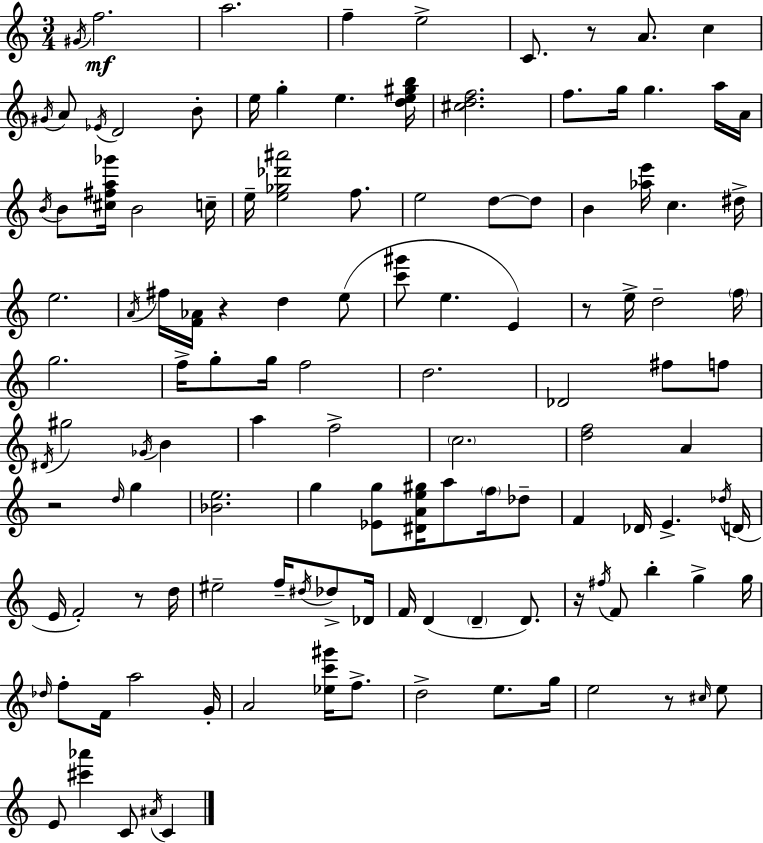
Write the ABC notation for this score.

X:1
T:
M:3/4
L:1/8
K:Am
{/^G/2} !mf!f6 | a6 | !tenuto!f2 !accent!e4 | C3/2 z A3/2 c2 |
{/^G/2} A {/_E/2} D4 .B | e/2 .g2 e3 [de^gb]/2 | [^cdf]6 | f3/2 g/2 g3 a/2 A/2 |
{/B/2} B [^c^fa_g']/2 B4 !tenuto!=c/2 | !tenuto!e/2 [e_g_d'^a']4 f3/2 | e4 d- d | B2 [_ae']/2 c3 !accent!^d/2 |
e6 | {/A/2} ^f/2 [=F_A]/2 z2 d2 (e | [c'^g'] e3 E2) | z !accent!e/2 !tenuto!d4 f/2 |
g6 | !accent!f/2 .g g/2 f4 | d6 | _D4 ^f =f |
{/^D/2} ^g4 {/_G/2} B2 | a2 !accent!f4 | c6 | [df]4 A2 |
z4 {d/2} g2 | [_Be]6 | g2 [_Eg] [^DA=e^g]/2 a f/2 !tenuto!_d | F2 _D/2 !accent!E3 {/_d/2} (=D/2 |
E/2 .F4) z d/2 | !tenuto!^e4 !tenuto!f/2 {/^d/2} !accent!_d _D/2 | F/2 (D2 !tenuto!D2 D3/2) | z/2 {/^f/2} =F .b2 !accent!g2 g/2 |
{_d/2} .f F/2 a4 .G/2 | A4 [_ec'^g']/2 !accent!f3/2 | !accent!d4 e3/2 g/2 | e4 z {^c/2} e |
E [^c'_a']2 =C {/^A/2} =C2 |]